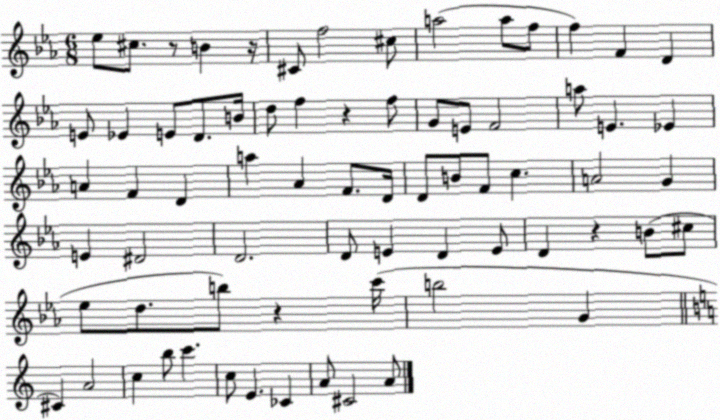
X:1
T:
M:6/8
L:1/8
K:Eb
e ^c3/2 z =B2 z/2 | ^C f4 ^c | (=a4 =a f | f2) F2 D2 |
=E _E2 =E D3/2 =B/2 | d f2 z2 f | G =E F4 | =a =E3 _E2 |
=A2 F2 D2 | =a2 _A2 F3/2 D/2 | D =B F c3 | =A4 G2 |
=E2 ^D4 | D6 | D =E2 D2 =E | D2 z2 (=B ^c |
e d3/2 =b) z2 (c'/2 | =b4 G2 ||
K:C
^C2) A4 | c2 b c'3 | c E3 _C2 | A ^C4 A |]